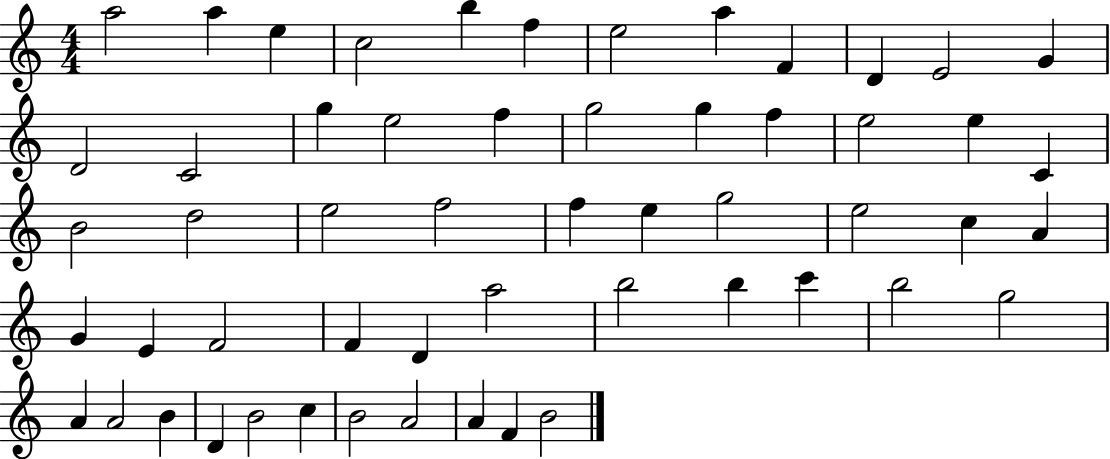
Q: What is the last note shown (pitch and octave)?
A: B4